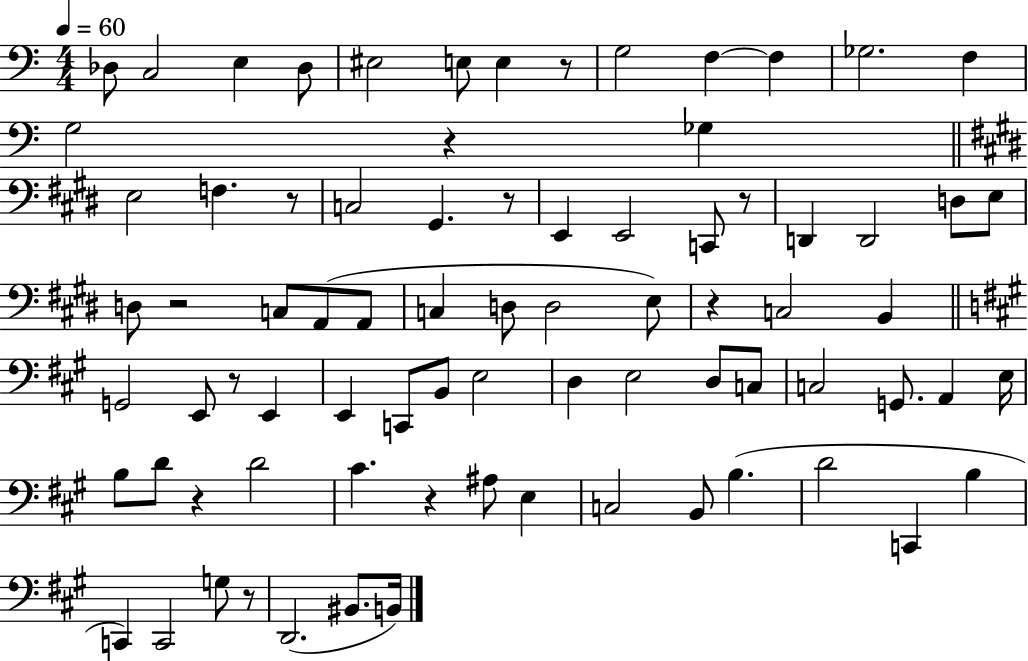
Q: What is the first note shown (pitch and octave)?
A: Db3